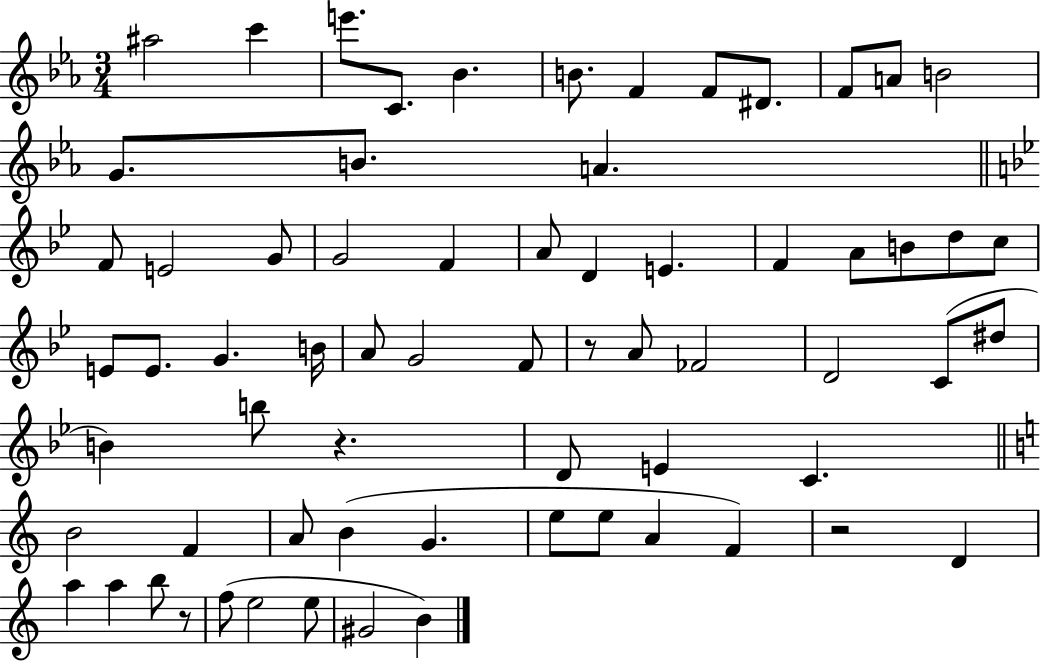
A#5/h C6/q E6/e. C4/e. Bb4/q. B4/e. F4/q F4/e D#4/e. F4/e A4/e B4/h G4/e. B4/e. A4/q. F4/e E4/h G4/e G4/h F4/q A4/e D4/q E4/q. F4/q A4/e B4/e D5/e C5/e E4/e E4/e. G4/q. B4/s A4/e G4/h F4/e R/e A4/e Fb4/h D4/h C4/e D#5/e B4/q B5/e R/q. D4/e E4/q C4/q. B4/h F4/q A4/e B4/q G4/q. E5/e E5/e A4/q F4/q R/h D4/q A5/q A5/q B5/e R/e F5/e E5/h E5/e G#4/h B4/q